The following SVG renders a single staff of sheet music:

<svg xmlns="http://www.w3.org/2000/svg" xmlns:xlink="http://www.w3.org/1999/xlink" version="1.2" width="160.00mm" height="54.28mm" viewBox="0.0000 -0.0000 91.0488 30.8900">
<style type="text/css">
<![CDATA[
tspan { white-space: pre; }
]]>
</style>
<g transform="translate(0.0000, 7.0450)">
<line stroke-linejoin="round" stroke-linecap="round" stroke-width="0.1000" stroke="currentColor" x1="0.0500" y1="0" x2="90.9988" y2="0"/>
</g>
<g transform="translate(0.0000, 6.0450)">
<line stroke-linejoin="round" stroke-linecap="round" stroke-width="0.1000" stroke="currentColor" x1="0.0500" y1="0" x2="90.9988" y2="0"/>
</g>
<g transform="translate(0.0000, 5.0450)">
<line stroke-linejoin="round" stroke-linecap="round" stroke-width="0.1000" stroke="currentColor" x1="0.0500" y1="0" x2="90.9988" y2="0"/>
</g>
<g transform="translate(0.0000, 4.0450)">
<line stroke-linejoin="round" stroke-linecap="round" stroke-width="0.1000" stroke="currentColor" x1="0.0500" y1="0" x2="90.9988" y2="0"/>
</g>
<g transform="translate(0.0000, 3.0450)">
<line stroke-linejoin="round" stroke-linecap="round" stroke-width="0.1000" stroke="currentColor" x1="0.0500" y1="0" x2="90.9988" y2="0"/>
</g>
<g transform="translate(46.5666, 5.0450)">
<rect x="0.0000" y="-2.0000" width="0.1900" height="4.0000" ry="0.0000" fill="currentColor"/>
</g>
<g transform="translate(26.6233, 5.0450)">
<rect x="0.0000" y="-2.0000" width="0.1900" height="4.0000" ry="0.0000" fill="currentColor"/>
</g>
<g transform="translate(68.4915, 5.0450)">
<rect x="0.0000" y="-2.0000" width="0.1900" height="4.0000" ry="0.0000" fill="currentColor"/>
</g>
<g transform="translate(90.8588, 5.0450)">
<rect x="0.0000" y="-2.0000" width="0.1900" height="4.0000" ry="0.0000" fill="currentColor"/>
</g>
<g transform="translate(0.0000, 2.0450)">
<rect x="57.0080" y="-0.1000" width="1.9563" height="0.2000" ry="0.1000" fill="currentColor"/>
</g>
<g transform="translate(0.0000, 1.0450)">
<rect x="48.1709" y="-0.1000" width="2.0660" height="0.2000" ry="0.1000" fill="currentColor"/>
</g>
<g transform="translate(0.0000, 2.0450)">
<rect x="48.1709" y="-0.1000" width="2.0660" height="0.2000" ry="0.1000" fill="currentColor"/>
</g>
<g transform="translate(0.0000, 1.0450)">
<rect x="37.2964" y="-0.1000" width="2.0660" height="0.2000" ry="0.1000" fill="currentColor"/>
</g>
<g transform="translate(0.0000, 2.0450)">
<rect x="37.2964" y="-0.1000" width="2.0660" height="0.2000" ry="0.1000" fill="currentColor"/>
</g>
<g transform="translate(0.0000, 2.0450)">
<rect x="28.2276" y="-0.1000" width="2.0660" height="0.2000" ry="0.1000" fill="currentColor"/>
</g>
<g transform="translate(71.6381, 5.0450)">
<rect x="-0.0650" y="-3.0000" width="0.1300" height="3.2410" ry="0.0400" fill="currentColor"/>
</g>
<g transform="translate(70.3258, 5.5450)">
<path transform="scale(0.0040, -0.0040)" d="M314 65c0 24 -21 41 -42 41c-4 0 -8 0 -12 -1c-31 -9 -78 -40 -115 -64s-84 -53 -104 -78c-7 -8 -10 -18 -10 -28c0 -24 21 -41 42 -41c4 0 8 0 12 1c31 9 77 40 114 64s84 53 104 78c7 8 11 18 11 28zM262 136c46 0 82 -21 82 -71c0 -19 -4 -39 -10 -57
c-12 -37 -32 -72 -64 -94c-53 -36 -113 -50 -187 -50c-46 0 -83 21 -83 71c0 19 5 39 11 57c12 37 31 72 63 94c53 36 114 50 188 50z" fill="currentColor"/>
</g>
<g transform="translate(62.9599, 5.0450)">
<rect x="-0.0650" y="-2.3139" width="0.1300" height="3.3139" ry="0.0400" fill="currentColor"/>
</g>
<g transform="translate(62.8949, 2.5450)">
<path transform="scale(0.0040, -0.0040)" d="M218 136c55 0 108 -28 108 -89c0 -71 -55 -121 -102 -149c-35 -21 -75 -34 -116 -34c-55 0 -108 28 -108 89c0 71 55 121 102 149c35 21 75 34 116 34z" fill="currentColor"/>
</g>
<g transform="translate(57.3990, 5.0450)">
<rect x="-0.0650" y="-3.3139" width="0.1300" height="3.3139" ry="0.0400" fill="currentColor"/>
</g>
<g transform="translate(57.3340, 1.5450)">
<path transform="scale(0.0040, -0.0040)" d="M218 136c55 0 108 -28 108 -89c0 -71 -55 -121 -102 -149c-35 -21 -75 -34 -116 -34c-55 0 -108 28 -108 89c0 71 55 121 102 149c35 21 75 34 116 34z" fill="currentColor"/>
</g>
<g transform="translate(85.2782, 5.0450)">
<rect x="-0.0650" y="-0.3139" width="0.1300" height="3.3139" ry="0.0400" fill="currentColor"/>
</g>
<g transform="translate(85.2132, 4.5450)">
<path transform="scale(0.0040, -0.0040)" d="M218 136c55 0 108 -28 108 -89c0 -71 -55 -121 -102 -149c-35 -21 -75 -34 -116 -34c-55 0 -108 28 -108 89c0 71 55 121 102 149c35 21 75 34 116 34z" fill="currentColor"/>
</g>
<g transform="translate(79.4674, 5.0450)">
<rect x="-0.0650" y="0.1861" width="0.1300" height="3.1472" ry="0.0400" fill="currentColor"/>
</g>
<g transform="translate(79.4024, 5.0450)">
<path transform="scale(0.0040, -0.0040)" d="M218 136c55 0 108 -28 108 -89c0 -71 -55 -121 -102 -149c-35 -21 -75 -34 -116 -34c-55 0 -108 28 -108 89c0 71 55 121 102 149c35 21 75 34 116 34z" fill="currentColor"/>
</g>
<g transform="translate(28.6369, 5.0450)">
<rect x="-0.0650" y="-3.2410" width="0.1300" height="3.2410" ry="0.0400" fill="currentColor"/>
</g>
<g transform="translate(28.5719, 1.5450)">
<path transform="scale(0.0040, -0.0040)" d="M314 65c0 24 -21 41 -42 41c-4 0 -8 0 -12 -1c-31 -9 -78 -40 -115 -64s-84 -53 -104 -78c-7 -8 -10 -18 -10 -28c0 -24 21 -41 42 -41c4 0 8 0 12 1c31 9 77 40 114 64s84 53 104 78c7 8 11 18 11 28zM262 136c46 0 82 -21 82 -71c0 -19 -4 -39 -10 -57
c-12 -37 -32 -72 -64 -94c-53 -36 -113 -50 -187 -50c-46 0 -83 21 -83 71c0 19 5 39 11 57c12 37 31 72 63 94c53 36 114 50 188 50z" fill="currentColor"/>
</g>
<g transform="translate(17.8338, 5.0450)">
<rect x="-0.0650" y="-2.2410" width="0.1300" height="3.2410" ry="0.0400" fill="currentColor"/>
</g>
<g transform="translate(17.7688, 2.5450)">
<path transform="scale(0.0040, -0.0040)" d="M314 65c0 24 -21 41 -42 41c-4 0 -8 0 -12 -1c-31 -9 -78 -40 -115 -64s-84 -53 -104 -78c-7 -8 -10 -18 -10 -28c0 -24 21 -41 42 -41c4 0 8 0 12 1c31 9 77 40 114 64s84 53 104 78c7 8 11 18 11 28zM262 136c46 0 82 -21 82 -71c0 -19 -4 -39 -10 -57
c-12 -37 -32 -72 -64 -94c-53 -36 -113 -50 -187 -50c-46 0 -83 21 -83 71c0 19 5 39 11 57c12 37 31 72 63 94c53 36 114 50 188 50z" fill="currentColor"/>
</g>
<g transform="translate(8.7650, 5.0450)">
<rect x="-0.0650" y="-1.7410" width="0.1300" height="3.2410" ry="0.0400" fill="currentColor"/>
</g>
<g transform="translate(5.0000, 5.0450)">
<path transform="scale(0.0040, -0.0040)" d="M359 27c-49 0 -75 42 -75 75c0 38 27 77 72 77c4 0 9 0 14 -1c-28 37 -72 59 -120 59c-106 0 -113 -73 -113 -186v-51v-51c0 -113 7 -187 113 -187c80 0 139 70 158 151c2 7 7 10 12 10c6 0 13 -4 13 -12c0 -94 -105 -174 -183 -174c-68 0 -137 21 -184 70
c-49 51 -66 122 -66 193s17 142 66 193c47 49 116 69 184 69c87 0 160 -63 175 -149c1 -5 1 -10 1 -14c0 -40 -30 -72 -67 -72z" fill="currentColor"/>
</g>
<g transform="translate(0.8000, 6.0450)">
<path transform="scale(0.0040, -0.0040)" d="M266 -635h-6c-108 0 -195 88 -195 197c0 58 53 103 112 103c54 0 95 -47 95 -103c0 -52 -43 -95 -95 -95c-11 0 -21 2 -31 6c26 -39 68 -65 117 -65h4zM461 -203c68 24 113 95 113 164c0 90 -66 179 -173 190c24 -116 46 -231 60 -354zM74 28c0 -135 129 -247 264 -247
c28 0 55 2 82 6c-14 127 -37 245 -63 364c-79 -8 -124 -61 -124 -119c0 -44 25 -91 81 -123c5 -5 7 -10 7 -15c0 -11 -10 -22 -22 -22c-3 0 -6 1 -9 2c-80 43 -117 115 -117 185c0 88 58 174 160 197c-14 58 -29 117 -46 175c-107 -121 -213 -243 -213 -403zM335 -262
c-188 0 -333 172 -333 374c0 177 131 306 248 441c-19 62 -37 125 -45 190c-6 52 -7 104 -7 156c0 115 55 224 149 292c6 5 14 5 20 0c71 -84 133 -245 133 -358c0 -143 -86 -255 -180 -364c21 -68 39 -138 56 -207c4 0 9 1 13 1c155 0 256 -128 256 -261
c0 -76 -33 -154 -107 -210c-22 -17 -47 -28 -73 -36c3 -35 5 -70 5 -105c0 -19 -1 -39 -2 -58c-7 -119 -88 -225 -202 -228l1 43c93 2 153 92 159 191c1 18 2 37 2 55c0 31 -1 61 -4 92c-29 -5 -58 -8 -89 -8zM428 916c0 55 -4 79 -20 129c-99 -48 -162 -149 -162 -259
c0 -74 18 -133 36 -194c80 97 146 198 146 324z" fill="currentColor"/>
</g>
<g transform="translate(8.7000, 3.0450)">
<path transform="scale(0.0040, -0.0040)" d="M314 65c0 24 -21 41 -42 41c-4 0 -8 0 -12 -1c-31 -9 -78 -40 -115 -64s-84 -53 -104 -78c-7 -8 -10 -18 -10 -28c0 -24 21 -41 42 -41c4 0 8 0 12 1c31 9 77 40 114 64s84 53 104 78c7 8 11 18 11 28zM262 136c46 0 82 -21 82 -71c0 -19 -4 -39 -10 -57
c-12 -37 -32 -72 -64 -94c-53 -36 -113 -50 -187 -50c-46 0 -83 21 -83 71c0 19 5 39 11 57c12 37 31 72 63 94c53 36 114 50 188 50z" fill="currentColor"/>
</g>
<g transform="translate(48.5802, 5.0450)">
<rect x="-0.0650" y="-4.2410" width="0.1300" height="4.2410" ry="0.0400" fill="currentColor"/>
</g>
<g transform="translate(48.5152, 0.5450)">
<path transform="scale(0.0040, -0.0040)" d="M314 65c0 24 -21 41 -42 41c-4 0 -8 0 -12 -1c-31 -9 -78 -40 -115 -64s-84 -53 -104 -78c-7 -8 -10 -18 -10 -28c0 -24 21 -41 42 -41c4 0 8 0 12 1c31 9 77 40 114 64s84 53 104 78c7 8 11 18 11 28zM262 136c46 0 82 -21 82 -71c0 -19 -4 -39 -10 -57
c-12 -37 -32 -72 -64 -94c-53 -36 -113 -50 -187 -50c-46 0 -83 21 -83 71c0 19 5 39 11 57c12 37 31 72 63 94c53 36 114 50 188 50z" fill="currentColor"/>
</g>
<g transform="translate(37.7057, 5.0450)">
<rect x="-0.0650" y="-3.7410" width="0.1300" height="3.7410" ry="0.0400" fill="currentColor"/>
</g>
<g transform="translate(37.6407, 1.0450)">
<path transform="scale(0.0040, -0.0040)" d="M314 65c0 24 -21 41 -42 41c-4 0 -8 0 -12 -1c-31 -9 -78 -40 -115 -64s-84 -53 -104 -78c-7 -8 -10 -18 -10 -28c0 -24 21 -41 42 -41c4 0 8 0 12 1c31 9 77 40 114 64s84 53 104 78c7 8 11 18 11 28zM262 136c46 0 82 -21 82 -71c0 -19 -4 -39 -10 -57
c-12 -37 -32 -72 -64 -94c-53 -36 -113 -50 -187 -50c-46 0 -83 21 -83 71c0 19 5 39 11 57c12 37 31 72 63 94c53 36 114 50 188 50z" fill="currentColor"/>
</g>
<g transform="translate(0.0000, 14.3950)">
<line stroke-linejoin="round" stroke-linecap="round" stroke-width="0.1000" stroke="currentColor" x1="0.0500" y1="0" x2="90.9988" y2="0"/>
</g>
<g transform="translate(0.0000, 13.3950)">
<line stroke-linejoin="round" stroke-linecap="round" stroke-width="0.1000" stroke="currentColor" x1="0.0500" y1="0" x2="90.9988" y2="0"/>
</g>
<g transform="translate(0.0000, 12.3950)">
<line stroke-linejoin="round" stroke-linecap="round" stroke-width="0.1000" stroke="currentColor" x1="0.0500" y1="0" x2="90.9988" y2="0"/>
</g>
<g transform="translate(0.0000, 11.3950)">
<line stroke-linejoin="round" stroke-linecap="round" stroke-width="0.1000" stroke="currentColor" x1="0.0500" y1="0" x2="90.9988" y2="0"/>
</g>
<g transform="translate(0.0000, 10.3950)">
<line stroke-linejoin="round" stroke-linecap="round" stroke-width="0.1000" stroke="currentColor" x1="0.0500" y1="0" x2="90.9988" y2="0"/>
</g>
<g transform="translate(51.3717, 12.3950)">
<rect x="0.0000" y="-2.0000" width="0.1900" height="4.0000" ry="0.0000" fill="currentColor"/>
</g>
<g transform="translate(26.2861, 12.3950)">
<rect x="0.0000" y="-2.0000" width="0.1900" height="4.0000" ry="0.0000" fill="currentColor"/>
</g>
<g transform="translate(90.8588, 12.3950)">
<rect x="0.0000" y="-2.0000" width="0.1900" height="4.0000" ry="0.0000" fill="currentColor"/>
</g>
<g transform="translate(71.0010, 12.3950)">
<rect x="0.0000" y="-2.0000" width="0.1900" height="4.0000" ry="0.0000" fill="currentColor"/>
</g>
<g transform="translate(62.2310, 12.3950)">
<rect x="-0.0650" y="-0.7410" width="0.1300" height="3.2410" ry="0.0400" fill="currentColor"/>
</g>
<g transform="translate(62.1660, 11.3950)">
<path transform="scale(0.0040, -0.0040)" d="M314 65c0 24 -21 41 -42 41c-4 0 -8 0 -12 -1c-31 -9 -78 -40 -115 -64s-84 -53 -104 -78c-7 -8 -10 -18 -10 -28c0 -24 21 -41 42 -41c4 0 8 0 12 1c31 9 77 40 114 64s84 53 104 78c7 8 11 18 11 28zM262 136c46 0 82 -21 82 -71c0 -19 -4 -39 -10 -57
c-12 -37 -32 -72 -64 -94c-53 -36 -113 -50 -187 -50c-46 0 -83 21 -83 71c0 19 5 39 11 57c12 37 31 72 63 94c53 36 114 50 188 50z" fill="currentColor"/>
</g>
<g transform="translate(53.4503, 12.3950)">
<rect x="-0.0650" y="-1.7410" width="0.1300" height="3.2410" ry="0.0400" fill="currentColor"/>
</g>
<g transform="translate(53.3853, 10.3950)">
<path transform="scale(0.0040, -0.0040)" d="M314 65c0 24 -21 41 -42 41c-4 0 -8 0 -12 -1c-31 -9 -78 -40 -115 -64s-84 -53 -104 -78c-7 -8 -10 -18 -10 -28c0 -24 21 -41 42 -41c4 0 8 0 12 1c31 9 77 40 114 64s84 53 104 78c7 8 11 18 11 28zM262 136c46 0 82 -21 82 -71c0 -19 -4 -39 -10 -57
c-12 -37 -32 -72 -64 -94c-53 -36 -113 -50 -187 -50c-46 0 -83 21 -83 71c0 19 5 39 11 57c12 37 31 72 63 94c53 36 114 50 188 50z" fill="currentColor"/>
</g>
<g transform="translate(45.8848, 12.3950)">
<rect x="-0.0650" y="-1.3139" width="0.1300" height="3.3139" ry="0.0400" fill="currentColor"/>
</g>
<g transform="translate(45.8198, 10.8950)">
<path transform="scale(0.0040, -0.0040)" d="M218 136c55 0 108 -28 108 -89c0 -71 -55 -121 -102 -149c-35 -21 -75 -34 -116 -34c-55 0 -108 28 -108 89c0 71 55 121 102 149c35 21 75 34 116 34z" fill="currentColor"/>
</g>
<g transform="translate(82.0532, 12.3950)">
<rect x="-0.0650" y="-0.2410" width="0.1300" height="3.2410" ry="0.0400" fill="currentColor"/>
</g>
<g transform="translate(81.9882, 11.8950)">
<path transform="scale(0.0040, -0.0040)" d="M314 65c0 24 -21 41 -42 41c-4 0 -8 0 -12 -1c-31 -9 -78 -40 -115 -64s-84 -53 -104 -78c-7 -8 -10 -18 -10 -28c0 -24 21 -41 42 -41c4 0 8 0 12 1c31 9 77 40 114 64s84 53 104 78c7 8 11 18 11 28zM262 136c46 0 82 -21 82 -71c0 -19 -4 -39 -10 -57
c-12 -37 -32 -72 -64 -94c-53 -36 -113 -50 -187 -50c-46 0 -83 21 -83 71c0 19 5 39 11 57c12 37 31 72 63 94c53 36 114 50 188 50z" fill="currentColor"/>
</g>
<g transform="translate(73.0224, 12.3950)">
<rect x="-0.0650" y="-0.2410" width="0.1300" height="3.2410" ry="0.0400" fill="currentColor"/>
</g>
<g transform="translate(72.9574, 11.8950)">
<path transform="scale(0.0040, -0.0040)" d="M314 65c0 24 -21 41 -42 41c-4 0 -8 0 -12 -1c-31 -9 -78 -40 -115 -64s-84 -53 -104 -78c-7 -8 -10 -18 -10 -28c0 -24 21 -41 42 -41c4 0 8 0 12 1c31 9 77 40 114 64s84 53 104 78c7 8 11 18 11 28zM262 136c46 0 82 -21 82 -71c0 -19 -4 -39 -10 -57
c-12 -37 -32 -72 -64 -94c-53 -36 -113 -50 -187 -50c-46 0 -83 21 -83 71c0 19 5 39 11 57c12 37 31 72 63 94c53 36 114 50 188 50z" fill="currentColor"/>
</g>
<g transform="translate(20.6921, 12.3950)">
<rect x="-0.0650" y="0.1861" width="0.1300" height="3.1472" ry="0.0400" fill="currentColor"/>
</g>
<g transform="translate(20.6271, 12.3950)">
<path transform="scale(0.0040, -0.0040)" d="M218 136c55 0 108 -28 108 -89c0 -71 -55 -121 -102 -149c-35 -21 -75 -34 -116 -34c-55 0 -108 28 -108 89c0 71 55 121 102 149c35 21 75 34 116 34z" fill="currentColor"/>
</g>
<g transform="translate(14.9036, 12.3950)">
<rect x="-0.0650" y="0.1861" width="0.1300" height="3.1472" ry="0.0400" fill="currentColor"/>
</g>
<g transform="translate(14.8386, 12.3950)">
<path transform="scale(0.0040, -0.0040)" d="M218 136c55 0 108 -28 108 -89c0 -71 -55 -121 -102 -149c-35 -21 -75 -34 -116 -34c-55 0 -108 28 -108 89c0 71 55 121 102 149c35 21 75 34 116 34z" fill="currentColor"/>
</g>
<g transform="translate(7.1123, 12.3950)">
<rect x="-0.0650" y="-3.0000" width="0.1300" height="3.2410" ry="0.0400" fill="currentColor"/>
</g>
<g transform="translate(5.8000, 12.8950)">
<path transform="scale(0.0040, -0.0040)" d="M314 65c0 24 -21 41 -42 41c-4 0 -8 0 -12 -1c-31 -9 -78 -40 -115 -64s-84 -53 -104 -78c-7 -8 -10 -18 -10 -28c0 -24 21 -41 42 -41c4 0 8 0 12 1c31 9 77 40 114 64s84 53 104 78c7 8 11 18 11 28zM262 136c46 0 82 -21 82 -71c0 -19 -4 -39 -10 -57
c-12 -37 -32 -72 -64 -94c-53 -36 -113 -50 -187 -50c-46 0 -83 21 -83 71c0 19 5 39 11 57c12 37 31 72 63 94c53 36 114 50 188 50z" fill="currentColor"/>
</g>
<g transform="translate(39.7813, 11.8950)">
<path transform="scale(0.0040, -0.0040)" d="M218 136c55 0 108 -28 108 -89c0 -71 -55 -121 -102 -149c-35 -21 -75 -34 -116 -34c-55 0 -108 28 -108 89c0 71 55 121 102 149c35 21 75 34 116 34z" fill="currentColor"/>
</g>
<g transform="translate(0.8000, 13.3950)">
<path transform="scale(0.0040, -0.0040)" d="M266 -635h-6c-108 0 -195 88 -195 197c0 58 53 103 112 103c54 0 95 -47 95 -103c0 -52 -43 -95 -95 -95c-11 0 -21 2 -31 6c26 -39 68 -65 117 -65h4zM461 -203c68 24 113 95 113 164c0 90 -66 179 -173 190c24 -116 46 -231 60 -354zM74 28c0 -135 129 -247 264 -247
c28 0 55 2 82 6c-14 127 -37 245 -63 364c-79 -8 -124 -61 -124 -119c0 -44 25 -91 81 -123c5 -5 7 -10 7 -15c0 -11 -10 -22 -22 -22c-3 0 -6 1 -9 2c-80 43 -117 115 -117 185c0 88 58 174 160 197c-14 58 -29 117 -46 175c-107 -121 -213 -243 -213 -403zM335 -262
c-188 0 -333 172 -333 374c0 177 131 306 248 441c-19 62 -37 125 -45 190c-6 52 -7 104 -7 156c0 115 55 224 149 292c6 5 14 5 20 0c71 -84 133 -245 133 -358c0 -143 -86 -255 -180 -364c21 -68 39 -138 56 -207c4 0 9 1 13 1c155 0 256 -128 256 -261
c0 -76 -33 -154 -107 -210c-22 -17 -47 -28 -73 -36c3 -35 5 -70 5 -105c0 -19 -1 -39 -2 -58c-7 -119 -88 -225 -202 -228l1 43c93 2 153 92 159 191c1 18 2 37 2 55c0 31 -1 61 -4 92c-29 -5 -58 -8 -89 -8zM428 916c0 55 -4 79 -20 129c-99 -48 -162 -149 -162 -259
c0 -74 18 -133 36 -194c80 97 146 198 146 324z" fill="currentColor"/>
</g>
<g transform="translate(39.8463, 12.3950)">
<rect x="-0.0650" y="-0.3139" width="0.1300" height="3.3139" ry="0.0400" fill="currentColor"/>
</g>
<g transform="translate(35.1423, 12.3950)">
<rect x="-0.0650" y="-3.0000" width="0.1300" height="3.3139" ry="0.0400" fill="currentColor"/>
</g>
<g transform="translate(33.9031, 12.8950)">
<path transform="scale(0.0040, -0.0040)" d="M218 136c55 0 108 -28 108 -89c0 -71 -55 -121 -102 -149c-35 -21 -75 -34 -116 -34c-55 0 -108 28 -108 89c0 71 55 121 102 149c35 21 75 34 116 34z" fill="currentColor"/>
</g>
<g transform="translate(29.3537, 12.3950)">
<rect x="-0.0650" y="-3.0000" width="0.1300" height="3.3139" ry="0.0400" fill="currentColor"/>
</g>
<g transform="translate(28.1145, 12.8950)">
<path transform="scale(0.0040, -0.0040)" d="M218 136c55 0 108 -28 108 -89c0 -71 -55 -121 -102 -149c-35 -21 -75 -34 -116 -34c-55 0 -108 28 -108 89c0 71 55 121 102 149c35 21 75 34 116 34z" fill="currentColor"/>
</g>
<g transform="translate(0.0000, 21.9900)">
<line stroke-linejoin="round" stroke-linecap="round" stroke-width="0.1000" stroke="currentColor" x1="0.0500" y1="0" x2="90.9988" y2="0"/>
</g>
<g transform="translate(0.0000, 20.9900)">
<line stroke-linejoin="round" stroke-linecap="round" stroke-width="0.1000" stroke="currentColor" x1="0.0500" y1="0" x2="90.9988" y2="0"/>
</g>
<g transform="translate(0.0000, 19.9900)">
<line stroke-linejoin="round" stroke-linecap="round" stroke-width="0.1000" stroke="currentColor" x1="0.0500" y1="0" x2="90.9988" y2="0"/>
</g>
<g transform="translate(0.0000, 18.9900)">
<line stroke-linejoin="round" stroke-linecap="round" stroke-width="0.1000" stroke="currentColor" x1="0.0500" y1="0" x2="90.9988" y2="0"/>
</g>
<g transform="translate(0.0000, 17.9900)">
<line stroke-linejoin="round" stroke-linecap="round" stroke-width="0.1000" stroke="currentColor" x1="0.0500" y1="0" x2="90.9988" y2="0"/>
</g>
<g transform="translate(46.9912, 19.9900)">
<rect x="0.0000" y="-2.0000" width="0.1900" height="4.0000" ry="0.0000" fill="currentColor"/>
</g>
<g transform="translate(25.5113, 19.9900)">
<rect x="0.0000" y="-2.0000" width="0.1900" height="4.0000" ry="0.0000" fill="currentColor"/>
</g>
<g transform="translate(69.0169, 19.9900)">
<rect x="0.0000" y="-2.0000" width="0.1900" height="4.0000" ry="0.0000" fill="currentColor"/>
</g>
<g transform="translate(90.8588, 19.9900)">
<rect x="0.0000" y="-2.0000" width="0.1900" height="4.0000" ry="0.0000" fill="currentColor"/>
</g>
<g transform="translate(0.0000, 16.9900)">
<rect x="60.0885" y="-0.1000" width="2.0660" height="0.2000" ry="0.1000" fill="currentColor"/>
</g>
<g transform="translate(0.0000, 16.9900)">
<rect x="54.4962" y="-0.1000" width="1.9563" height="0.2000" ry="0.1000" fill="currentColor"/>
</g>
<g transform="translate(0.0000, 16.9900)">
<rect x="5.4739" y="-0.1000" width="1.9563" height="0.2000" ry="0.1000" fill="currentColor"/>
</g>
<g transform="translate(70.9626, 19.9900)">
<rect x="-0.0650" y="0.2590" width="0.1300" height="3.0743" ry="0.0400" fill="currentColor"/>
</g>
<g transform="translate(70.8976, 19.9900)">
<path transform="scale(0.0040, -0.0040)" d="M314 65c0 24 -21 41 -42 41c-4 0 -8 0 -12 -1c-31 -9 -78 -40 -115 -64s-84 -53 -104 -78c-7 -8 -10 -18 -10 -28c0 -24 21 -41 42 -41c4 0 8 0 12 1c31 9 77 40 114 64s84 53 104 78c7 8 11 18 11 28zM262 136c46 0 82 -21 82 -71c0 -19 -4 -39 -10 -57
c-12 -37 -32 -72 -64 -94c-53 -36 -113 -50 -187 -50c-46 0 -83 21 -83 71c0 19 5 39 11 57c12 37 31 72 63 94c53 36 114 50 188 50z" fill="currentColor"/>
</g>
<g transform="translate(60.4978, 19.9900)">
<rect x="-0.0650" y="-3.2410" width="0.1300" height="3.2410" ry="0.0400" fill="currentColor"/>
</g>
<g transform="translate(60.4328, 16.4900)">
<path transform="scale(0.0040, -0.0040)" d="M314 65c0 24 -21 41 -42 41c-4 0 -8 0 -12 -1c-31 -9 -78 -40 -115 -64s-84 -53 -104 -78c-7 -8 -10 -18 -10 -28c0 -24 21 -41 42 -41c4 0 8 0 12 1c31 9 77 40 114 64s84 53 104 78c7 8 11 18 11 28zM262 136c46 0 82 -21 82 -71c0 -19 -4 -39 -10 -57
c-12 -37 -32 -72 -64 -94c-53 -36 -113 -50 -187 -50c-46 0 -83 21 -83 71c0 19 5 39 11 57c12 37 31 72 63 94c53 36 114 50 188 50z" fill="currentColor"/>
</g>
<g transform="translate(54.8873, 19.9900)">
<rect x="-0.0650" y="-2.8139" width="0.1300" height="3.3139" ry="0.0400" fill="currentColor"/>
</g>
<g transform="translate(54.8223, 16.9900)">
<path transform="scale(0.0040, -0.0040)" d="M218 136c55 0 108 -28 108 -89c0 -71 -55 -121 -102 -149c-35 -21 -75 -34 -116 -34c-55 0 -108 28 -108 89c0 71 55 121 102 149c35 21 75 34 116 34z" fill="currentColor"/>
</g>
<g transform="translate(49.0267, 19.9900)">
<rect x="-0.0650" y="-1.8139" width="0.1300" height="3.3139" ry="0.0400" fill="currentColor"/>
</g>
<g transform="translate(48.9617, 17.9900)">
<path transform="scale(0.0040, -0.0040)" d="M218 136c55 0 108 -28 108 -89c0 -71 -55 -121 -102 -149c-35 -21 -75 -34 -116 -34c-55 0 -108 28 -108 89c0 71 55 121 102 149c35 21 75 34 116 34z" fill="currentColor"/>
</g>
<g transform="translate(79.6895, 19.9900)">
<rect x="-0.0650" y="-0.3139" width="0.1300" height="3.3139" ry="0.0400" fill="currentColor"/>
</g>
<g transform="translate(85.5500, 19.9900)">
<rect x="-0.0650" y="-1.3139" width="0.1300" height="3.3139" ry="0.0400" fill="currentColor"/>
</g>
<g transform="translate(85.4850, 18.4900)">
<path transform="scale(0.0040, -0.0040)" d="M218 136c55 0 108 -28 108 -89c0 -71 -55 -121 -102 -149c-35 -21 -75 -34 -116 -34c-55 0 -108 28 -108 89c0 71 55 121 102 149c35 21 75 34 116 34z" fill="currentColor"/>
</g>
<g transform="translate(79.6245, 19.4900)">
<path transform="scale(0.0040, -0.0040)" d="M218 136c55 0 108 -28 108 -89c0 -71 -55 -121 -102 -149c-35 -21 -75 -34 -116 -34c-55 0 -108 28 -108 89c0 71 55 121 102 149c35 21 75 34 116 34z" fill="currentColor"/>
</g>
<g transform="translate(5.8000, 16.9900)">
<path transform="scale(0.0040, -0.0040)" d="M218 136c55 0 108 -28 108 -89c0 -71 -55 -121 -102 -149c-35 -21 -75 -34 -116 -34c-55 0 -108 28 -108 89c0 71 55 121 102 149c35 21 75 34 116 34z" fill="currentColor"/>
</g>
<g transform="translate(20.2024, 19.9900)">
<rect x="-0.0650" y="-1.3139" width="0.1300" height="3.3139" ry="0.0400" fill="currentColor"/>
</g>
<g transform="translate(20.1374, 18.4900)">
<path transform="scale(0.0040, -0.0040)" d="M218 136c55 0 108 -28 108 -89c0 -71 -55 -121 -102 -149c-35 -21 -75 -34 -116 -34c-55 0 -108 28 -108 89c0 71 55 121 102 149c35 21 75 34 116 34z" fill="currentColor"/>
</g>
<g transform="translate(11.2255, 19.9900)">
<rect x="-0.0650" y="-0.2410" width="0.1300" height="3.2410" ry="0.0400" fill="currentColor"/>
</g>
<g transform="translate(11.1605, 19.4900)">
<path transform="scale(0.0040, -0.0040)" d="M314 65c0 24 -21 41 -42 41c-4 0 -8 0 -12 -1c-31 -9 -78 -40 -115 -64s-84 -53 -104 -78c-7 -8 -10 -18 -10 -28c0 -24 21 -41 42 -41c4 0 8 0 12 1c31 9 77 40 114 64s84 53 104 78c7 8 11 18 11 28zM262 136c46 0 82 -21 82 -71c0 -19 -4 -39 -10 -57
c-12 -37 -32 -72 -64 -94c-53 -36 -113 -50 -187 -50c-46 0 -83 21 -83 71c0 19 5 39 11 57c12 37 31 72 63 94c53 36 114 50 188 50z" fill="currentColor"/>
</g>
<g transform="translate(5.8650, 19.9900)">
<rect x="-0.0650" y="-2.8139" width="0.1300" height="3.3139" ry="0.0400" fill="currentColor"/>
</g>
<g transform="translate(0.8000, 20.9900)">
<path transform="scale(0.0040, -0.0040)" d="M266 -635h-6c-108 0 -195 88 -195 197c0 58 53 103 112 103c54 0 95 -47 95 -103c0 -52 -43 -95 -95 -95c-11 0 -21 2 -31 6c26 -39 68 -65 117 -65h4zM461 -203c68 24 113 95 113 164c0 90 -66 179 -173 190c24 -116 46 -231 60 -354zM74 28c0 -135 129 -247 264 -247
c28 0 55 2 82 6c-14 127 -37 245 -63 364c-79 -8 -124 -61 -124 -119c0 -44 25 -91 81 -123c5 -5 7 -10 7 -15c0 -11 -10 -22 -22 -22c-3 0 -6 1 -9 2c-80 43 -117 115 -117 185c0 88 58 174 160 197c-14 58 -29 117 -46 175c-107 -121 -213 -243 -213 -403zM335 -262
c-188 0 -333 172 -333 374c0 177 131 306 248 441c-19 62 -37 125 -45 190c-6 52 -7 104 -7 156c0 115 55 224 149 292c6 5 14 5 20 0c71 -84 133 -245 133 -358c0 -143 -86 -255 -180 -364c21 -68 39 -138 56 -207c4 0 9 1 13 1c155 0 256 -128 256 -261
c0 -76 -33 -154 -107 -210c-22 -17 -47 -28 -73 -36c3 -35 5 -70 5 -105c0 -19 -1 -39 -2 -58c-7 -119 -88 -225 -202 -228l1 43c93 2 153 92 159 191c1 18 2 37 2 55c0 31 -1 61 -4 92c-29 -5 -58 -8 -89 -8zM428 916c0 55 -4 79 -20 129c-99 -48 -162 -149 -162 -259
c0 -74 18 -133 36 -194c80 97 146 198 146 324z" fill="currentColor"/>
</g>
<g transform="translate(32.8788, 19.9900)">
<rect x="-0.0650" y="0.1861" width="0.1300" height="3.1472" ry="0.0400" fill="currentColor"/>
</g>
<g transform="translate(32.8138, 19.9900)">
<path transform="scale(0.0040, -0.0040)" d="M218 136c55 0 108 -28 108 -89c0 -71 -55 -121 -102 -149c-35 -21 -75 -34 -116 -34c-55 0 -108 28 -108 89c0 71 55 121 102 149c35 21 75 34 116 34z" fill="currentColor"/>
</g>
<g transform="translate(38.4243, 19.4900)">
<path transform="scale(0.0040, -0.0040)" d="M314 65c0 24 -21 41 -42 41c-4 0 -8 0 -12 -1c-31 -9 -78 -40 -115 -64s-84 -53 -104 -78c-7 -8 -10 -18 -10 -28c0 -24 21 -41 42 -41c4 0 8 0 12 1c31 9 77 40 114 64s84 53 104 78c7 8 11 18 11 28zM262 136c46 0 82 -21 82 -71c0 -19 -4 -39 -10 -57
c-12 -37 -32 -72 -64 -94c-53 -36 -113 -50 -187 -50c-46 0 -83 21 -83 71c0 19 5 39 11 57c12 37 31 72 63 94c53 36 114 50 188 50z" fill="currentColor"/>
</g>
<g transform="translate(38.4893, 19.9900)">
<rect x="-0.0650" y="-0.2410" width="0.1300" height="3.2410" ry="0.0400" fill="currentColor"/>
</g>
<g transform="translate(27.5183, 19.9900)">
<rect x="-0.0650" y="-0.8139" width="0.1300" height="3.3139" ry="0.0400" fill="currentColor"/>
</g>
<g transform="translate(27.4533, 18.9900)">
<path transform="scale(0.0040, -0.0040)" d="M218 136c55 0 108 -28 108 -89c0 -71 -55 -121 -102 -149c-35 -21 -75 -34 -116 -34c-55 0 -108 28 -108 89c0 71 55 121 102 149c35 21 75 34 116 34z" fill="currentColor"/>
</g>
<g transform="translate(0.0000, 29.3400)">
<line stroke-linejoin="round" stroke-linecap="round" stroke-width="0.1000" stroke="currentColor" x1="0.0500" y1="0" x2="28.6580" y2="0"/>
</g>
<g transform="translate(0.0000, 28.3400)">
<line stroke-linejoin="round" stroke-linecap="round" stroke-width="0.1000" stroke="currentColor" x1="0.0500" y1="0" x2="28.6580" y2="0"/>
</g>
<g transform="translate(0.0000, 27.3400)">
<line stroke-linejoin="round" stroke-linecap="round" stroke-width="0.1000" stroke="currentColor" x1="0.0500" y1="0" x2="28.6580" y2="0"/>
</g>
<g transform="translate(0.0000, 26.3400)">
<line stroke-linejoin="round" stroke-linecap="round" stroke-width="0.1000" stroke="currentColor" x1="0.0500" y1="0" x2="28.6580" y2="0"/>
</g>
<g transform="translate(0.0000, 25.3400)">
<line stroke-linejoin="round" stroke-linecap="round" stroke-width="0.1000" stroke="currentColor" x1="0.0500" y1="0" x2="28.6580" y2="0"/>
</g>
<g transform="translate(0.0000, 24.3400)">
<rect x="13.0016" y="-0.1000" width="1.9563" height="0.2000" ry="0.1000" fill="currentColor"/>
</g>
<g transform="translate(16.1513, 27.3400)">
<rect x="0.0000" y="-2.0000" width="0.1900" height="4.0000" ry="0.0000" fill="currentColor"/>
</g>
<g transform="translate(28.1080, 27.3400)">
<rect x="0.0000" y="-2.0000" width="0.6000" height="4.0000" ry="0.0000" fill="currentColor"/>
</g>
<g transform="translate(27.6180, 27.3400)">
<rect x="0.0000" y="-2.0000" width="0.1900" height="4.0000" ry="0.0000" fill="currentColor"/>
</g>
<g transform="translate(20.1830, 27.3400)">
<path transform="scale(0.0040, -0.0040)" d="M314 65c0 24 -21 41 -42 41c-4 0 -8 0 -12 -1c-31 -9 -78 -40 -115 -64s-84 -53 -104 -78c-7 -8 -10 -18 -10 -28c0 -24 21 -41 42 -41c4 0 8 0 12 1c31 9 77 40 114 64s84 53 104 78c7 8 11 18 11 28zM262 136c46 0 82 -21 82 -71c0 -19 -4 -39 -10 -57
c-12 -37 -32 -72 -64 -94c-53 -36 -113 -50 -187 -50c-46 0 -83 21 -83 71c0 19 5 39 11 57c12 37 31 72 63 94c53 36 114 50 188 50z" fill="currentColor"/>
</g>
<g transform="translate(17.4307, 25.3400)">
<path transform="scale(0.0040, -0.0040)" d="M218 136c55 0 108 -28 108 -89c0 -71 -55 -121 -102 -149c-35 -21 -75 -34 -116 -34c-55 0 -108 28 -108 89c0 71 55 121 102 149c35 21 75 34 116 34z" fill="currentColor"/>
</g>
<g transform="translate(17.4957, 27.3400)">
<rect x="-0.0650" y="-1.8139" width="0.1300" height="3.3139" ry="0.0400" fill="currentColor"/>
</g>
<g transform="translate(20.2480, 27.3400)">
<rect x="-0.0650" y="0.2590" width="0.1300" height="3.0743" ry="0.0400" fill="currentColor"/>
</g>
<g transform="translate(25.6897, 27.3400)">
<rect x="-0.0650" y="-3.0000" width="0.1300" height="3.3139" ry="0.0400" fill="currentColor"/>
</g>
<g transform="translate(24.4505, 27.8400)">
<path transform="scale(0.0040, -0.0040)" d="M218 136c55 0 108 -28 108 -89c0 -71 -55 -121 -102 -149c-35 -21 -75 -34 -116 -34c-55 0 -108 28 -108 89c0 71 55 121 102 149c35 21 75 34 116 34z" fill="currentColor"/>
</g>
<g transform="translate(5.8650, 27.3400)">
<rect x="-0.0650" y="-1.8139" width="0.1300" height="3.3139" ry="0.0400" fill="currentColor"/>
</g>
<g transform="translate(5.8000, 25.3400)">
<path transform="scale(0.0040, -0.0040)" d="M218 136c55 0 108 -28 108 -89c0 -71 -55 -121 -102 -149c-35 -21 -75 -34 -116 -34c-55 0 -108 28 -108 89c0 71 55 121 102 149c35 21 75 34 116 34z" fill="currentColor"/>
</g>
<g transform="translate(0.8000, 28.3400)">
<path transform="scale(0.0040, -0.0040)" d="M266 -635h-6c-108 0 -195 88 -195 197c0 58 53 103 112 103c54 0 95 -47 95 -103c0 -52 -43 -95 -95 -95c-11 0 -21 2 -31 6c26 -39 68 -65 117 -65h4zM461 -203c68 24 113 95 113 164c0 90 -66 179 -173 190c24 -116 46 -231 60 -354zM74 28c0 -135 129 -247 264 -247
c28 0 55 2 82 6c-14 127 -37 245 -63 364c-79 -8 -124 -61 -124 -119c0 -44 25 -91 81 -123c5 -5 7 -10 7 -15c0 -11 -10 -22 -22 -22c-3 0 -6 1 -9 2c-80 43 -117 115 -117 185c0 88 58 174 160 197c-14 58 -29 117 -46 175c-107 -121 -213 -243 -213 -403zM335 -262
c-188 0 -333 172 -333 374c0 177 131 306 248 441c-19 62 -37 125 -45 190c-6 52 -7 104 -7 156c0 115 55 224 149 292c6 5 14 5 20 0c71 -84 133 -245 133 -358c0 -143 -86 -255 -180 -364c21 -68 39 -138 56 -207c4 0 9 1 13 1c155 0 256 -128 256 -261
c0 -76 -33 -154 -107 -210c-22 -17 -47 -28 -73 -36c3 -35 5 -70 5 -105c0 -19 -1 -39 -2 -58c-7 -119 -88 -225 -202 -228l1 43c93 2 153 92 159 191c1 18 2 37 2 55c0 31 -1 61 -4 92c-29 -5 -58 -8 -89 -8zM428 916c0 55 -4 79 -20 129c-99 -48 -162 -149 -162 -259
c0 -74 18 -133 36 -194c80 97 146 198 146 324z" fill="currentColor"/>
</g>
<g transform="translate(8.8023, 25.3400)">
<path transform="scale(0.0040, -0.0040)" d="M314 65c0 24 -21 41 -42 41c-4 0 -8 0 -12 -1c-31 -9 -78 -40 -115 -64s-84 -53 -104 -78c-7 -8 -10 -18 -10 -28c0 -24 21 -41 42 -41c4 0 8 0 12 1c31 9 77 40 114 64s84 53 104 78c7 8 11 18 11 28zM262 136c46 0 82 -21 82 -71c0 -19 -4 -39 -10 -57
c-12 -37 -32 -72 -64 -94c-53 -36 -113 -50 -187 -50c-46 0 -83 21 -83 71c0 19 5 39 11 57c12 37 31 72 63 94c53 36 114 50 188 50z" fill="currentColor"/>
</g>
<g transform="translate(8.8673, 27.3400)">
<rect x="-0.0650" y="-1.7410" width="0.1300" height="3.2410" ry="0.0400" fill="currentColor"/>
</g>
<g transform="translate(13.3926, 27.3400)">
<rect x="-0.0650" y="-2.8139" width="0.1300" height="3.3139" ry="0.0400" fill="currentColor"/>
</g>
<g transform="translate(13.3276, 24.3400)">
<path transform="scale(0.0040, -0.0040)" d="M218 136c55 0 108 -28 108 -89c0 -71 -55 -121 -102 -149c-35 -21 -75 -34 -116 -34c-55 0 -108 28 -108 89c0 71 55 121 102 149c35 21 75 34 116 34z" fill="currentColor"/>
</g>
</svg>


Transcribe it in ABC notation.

X:1
T:
M:C
L:1/8
K:C
f4 g4 | b4 c'4 | d'4 b2 g2 | A4 B2 c2 |
A4 B2 B2 | A2 A2 c2 e2 | f4 d4 | c4 c4 |
a2 c4 e2 | d2 B2 c4 | f2 a2 b4 | B4 c2 e2 |
f2 f4 a2 | f2 B4 A2 |]